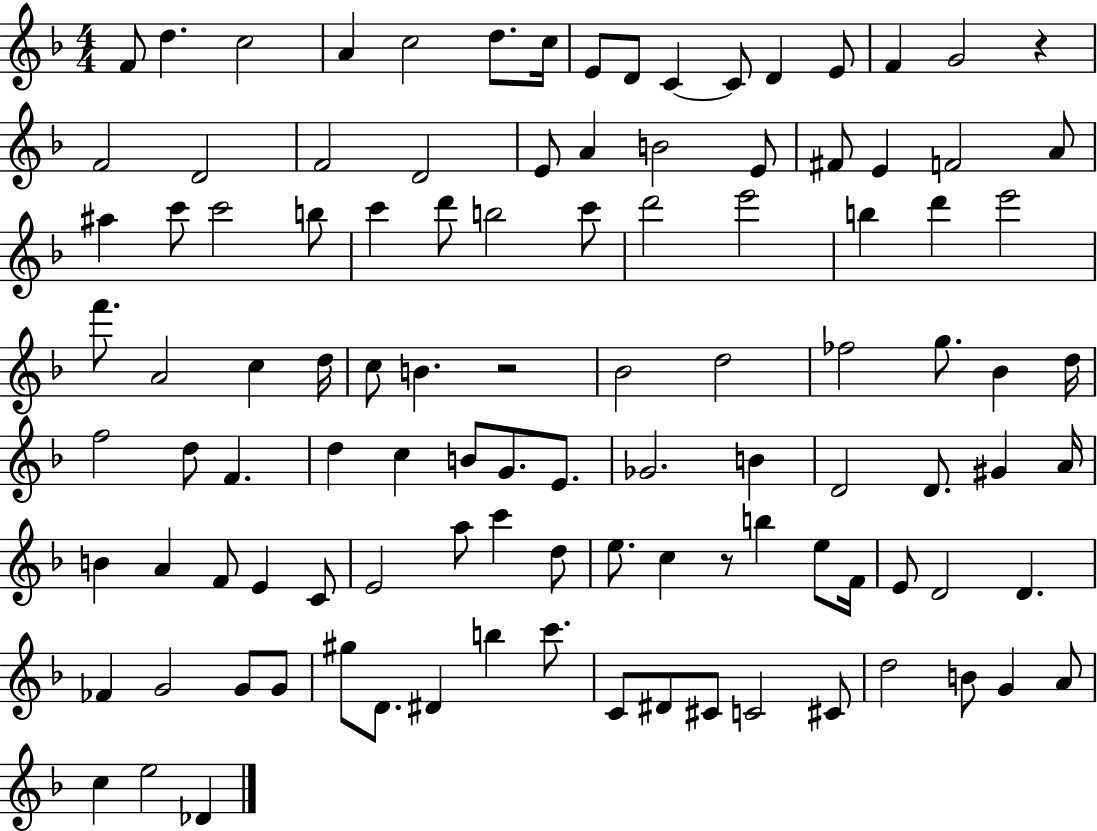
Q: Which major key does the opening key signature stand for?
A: F major